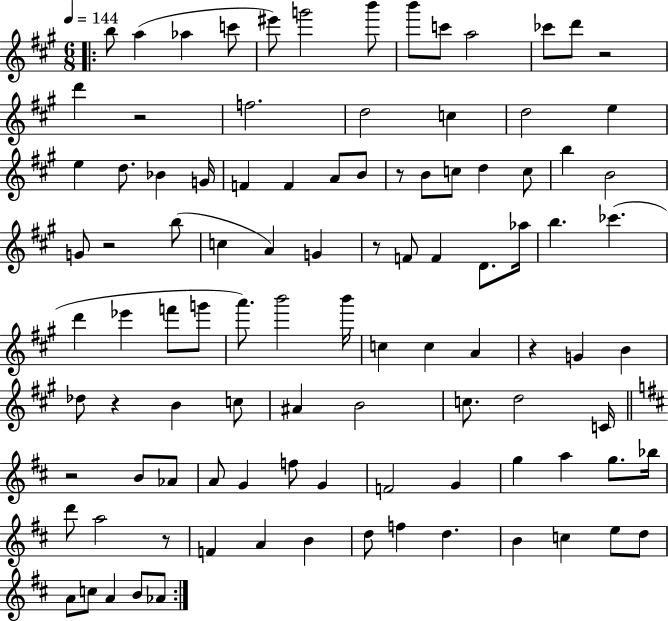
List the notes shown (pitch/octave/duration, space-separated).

B5/e A5/q Ab5/q C6/e E#6/e G6/h B6/e B6/e C6/e A5/h Cb6/e D6/e R/h D6/q R/h F5/h. D5/h C5/q D5/h E5/q E5/q D5/e. Bb4/q G4/s F4/q F4/q A4/e B4/e R/e B4/e C5/e D5/q C5/e B5/q B4/h G4/e R/h B5/e C5/q A4/q G4/q R/e F4/e F4/q D4/e. Ab5/s B5/q. Cb6/q. D6/q Eb6/q F6/e G6/e A6/e. B6/h B6/s C5/q C5/q A4/q R/q G4/q B4/q Db5/e R/q B4/q C5/e A#4/q B4/h C5/e. D5/h C4/s R/h B4/e Ab4/e A4/e G4/q F5/e G4/q F4/h G4/q G5/q A5/q G5/e. Bb5/s D6/e A5/h R/e F4/q A4/q B4/q D5/e F5/q D5/q. B4/q C5/q E5/e D5/e A4/e C5/e A4/q B4/e Ab4/e